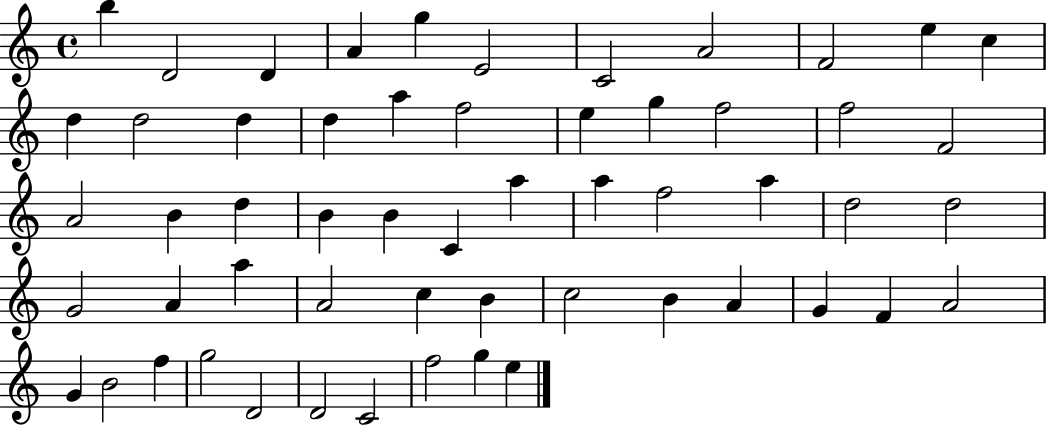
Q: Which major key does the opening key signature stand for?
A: C major